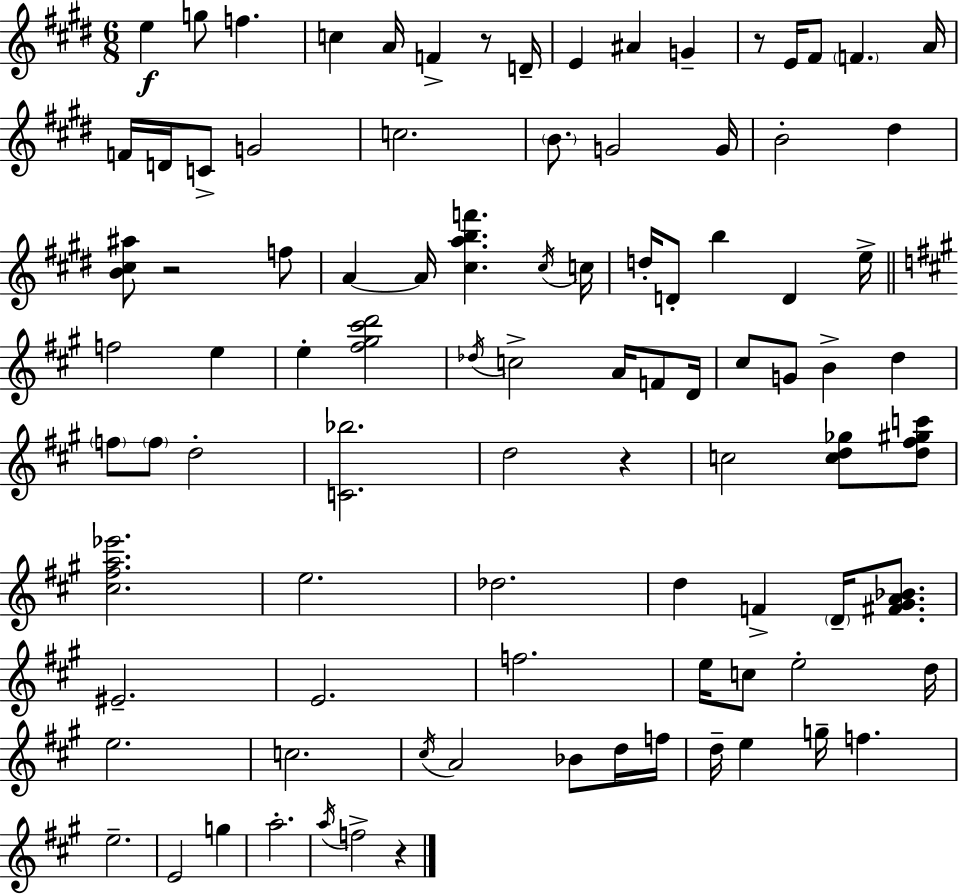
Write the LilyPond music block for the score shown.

{
  \clef treble
  \numericTimeSignature
  \time 6/8
  \key e \major
  e''4\f g''8 f''4. | c''4 a'16 f'4-> r8 d'16-- | e'4 ais'4 g'4-- | r8 e'16 fis'8 \parenthesize f'4. a'16 | \break f'16 d'16 c'8-> g'2 | c''2. | \parenthesize b'8. g'2 g'16 | b'2-. dis''4 | \break <b' cis'' ais''>8 r2 f''8 | a'4~ a'16 <cis'' a'' b'' f'''>4. \acciaccatura { cis''16 } c''16 | d''16-. d'8-. b''4 d'4 e''16-> | \bar "||" \break \key a \major f''2 e''4 | e''4-. <fis'' gis'' cis''' d'''>2 | \acciaccatura { des''16 } c''2-> a'16 f'8 d'16 | cis''8 g'8 b'4-> d''4 | \break \parenthesize f''8 \parenthesize f''8 d''2-. | <c' bes''>2. | d''2 r4 | c''2 <c'' d'' ges''>8 <d'' fis'' gis'' c'''>8 | \break <cis'' fis'' a'' ees'''>2. | e''2. | des''2. | d''4 f'4-> \parenthesize d'16-- <fis' gis' a' bes'>8. | \break eis'2.-- | e'2. | f''2. | e''16 c''8 e''2-. d''16 | \break e''2. | c''2. | \acciaccatura { cis''16 } a'2 bes'8 d''16 f''16 | d''16-- e''4 g''16-- f''4. | \break e''2.-- | e'2 g''4 | a''2.-. | \acciaccatura { a''16 } f''2-> r4 | \break \bar "|."
}